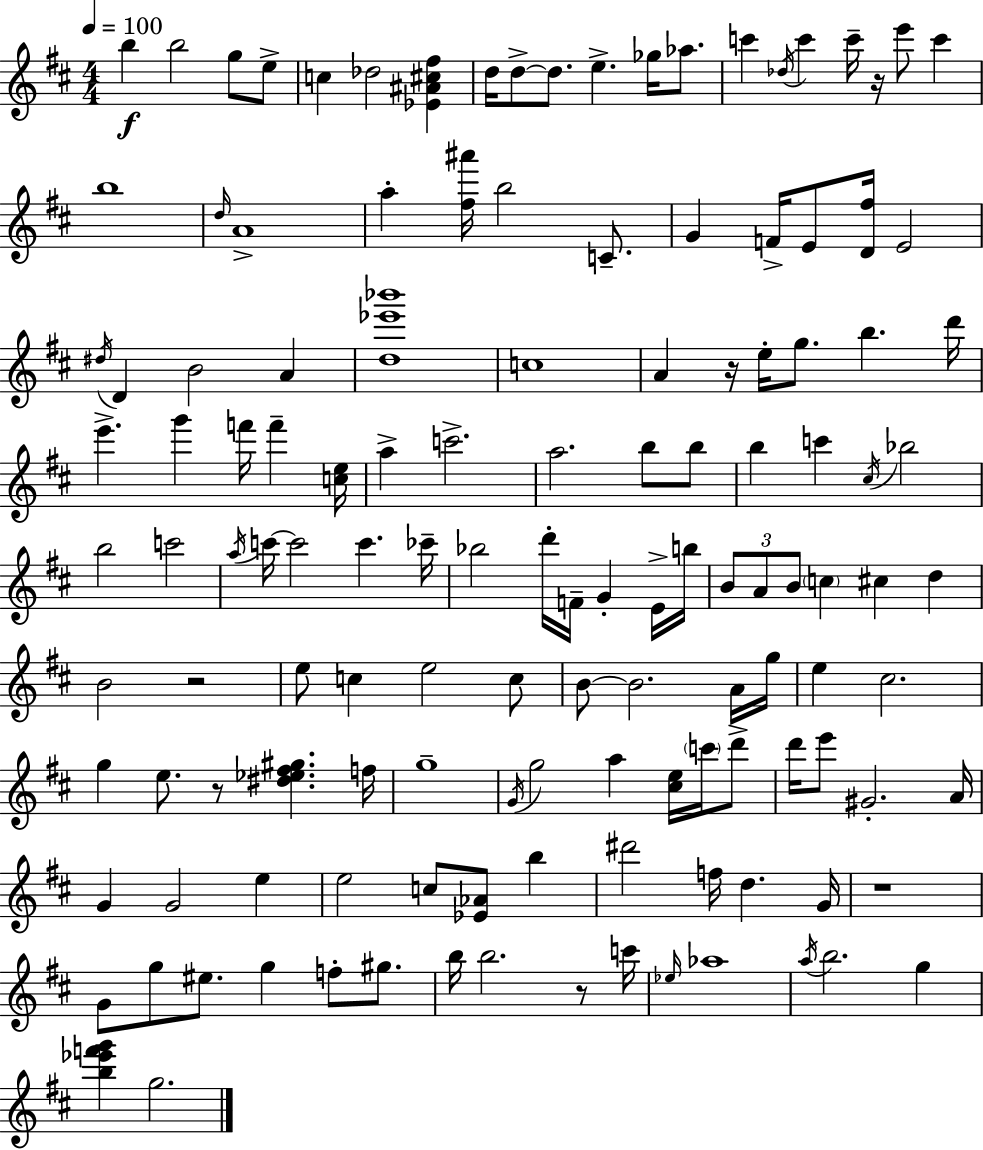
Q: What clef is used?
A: treble